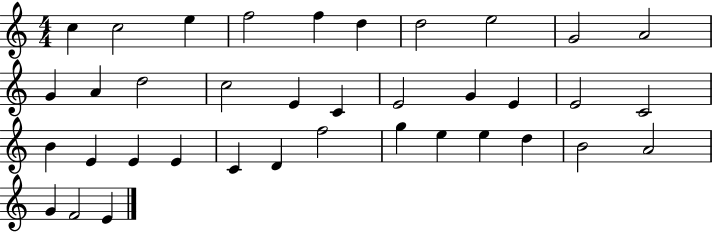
C5/q C5/h E5/q F5/h F5/q D5/q D5/h E5/h G4/h A4/h G4/q A4/q D5/h C5/h E4/q C4/q E4/h G4/q E4/q E4/h C4/h B4/q E4/q E4/q E4/q C4/q D4/q F5/h G5/q E5/q E5/q D5/q B4/h A4/h G4/q F4/h E4/q